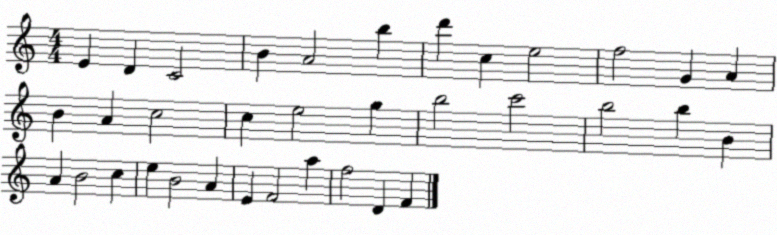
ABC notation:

X:1
T:
M:4/4
L:1/8
K:C
E2 D2 C4 | B2 A4 b2 | d'2 c2 e4 | f4 G2 A2 |
B2 A2 c4 | c2 e4 g2 | b4 c'4 | b4 b2 B2 |
A2 B4 c2 | e2 B4 A2 | E2 F4 a2 | f4 D2 F2 |]